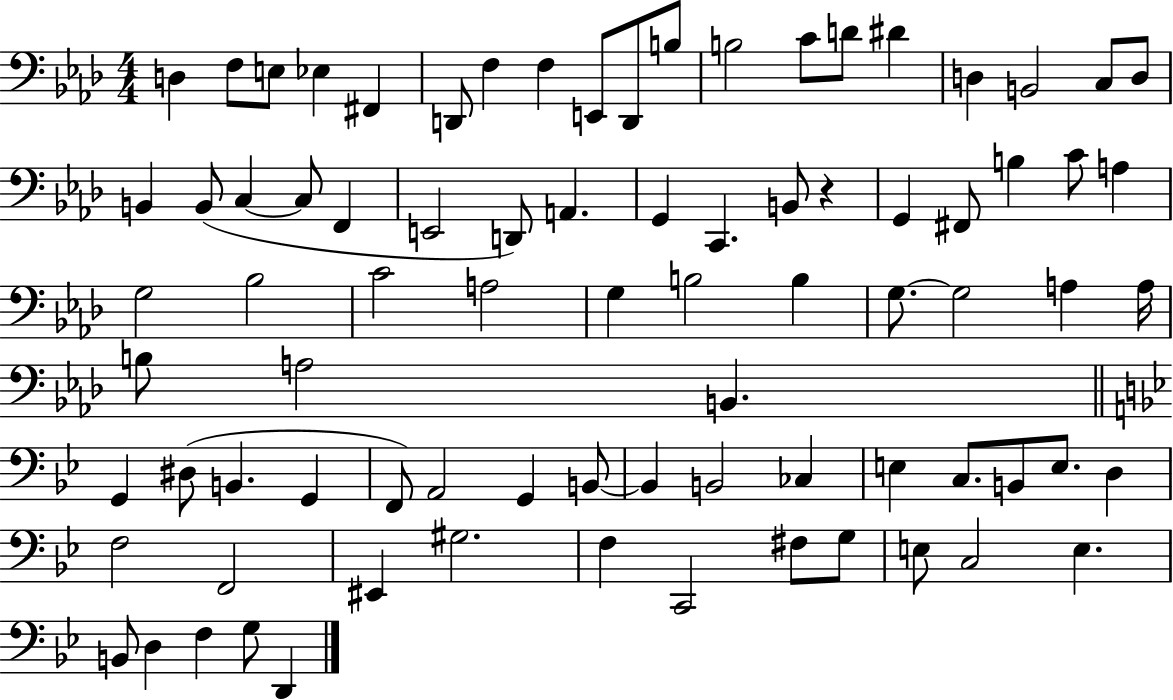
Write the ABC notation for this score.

X:1
T:
M:4/4
L:1/8
K:Ab clef=bass
=D,2 F, =E, _E,2 ^F,,2 | =D,, F,2 F,2 =E,, =D,, =B, | =B,4 C =D ^D2 | =D,2 =B,,4 C, =D, |
=B,,2 (=B,, C,2- C, F,,2 | =E,,4 =D,,) =A,,3 | G,,2 C,,3 =B,, z2 | G,,2 ^F,, =B,2 C =A,2 |
G,4 B,4 | C4 =A,4 | G,2 =B,4 =B,2 | G,3/2- G,4 =A,2 =A,/2 |
=B, =A,4 =B,,3 ||
K:Bb clef=bass
G,,2 (^D, =B,,3 G,,2 | F,,) A,,4 G,,2 =B,,- | =B,,2 =B,,4 _C,2 | =E,2 C,3/2 =B,, =E,3/2 D,2 |
F,4 F,,4 | ^E,,2 ^G,6 | F,2 C,,4 ^F, G, | =E, C,4 =E,3 |
=B,, D,2 F,2 G, D,,2 |]